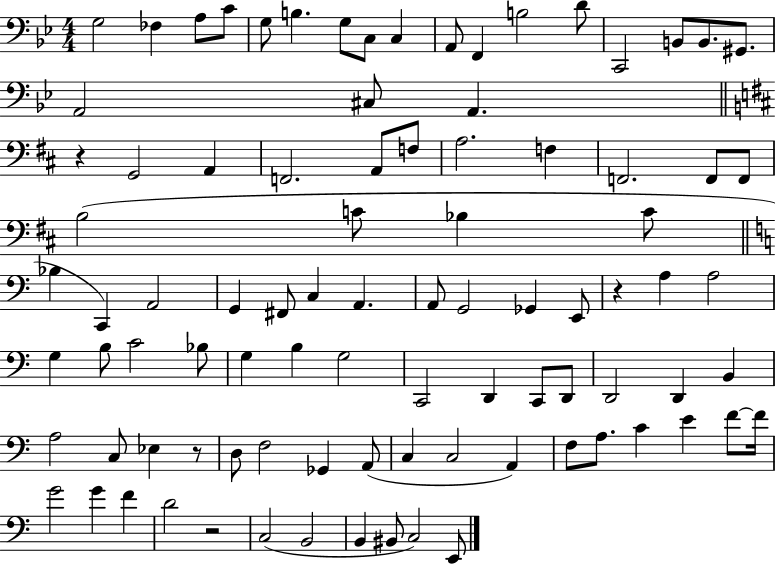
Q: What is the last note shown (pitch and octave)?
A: E2